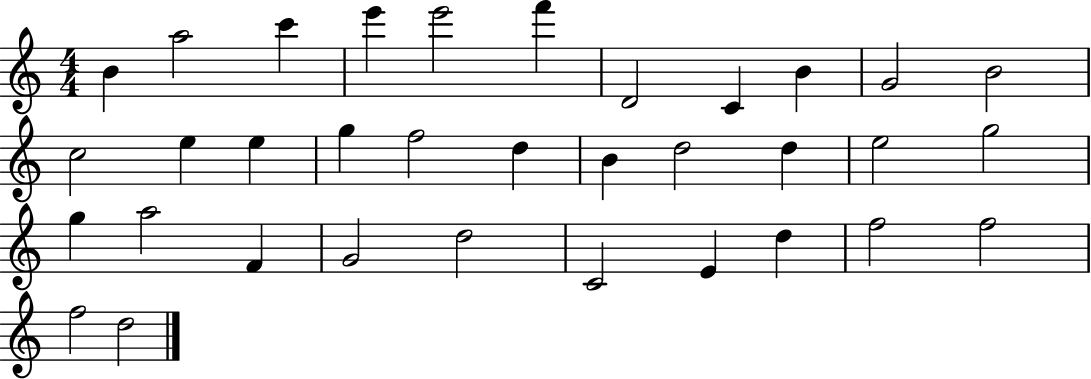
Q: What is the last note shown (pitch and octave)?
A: D5